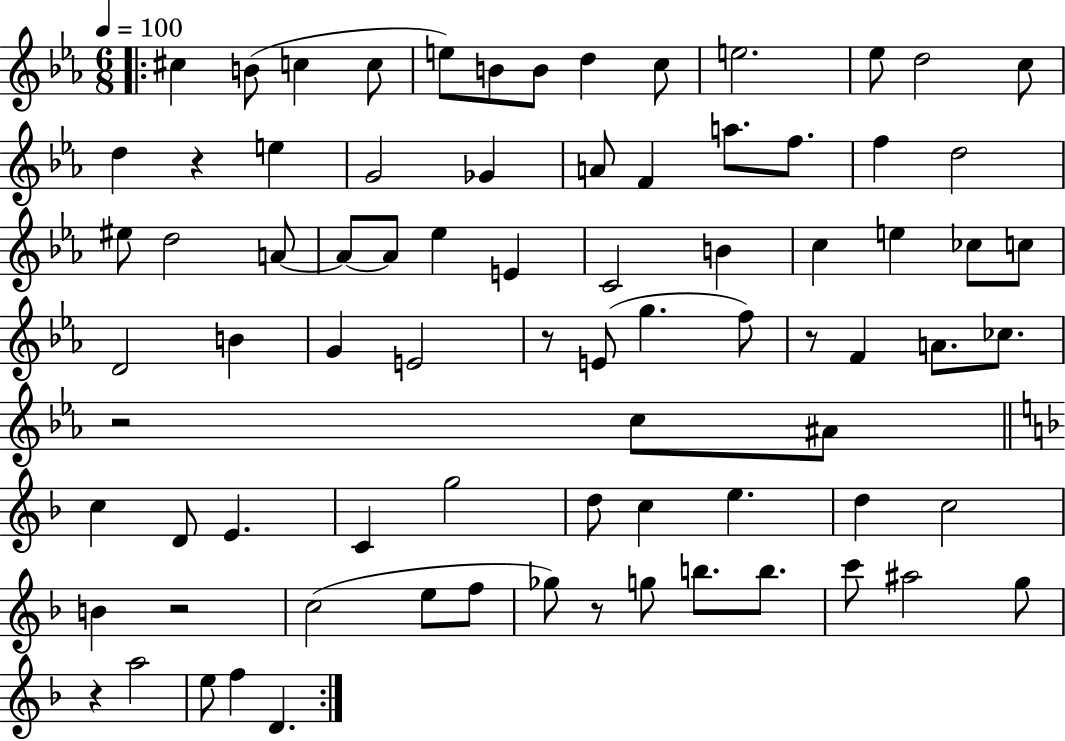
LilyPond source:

{
  \clef treble
  \numericTimeSignature
  \time 6/8
  \key ees \major
  \tempo 4 = 100
  \repeat volta 2 { \bar ".|:" cis''4 b'8( c''4 c''8 | e''8) b'8 b'8 d''4 c''8 | e''2. | ees''8 d''2 c''8 | \break d''4 r4 e''4 | g'2 ges'4 | a'8 f'4 a''8. f''8. | f''4 d''2 | \break eis''8 d''2 a'8~ | a'8~ a'8 ees''4 e'4 | c'2 b'4 | c''4 e''4 ces''8 c''8 | \break d'2 b'4 | g'4 e'2 | r8 e'8( g''4. f''8) | r8 f'4 a'8. ces''8. | \break r2 c''8 ais'8 | \bar "||" \break \key f \major c''4 d'8 e'4. | c'4 g''2 | d''8 c''4 e''4. | d''4 c''2 | \break b'4 r2 | c''2( e''8 f''8 | ges''8) r8 g''8 b''8. b''8. | c'''8 ais''2 g''8 | \break r4 a''2 | e''8 f''4 d'4. | }
}